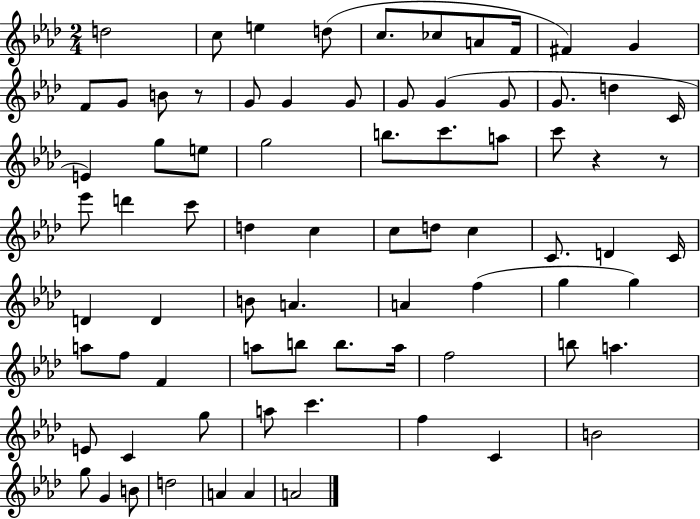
{
  \clef treble
  \numericTimeSignature
  \time 2/4
  \key aes \major
  d''2 | c''8 e''4 d''8( | c''8. ces''8 a'8 f'16 | fis'4) g'4 | \break f'8 g'8 b'8 r8 | g'8 g'4 g'8 | g'8 g'4( g'8 | g'8. d''4 c'16 | \break e'4) g''8 e''8 | g''2 | b''8. c'''8. a''8 | c'''8 r4 r8 | \break ees'''8 d'''4 c'''8 | d''4 c''4 | c''8 d''8 c''4 | c'8. d'4 c'16 | \break d'4 d'4 | b'8 a'4. | a'4 f''4( | g''4 g''4) | \break a''8 f''8 f'4 | a''8 b''8 b''8. a''16 | f''2 | b''8 a''4. | \break e'8 c'4 g''8 | a''8 c'''4. | f''4 c'4 | b'2 | \break g''8 g'4 b'8 | d''2 | a'4 a'4 | a'2 | \break \bar "|."
}